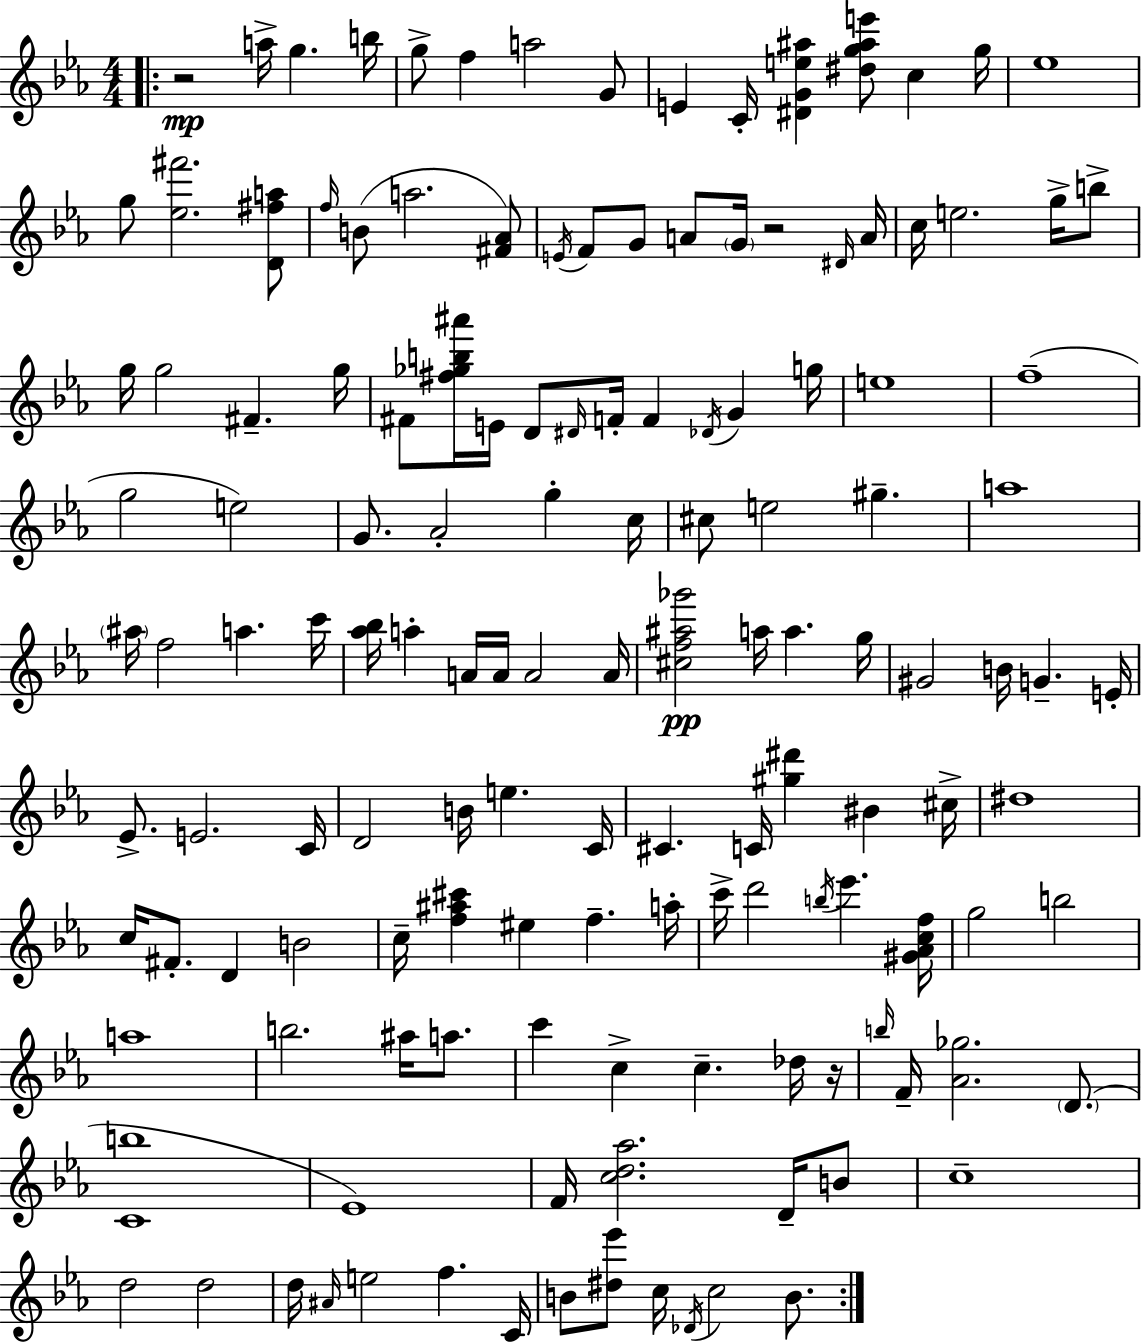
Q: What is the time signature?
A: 4/4